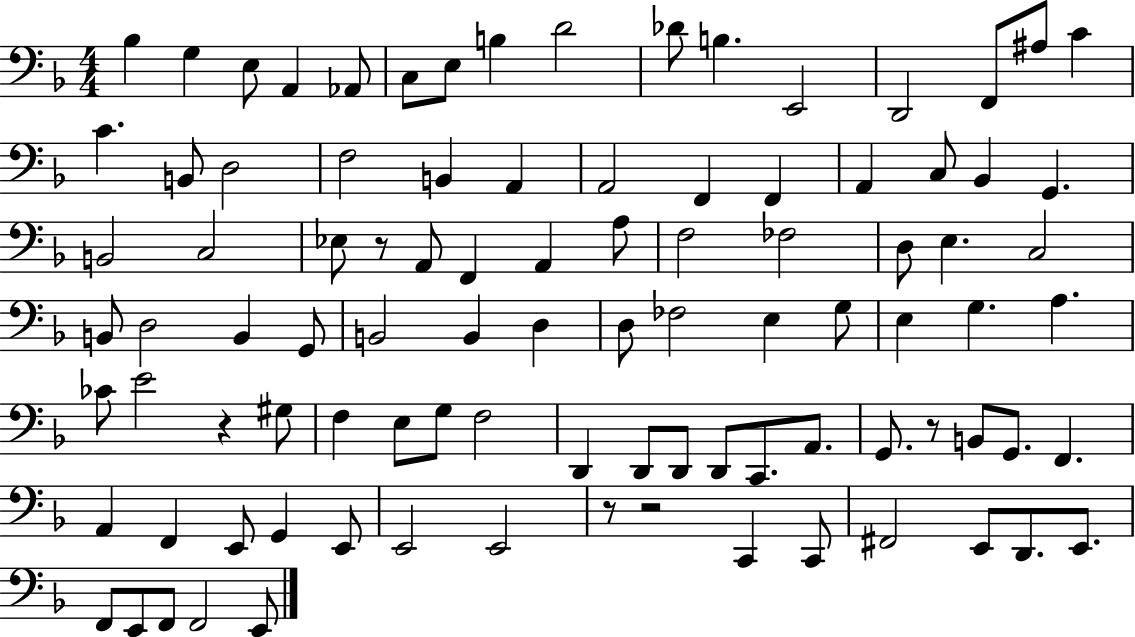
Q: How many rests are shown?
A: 5